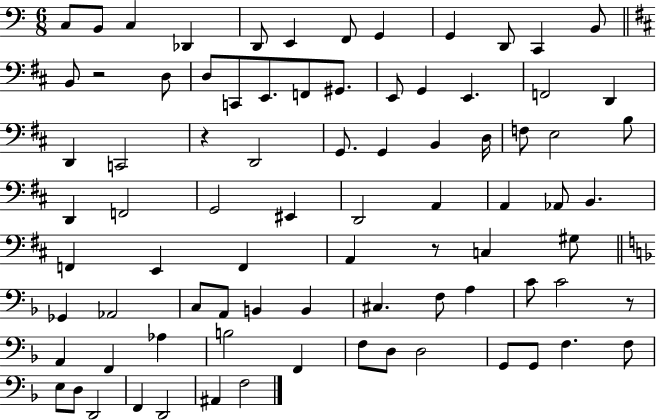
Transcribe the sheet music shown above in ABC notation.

X:1
T:
M:6/8
L:1/8
K:C clef=bass
C, B,, C,2 _D,,2 | D,, E,,2 F,, G,,2 | G,,2 D,, C,,2 B,, ||
K:D clef=bass
B,, z4 D, | D, =C,, E,,3/2 =F,, ^G,,3/2 | E,, G,,2 E,,3 | =F,,4 D,,2 |
D,,2 =C,,4 | z2 D,,4 | G,,3/2 G,,2 B,,2 D,/2 | =F, E,4 B, |
D,,2 =F,,4 | G,,4 ^E,,2 | D,,4 A,,2 | A,,2 _A,, B,,3 |
=F,,2 E,,2 =F,,2 | A,,2 z =C,2 ^G, ||
K:F clef=bass
_G,,2 _A,,4 | C, A,, =B,,2 =B,,2 | ^C,3 F, A,2 | C C4 z |
A,,2 F,,2 _A,2 | =B,4 F,,2 | F, D, D,4 | G,, G,, F,3 F, |
E, D, D,,4 | F,,2 D,,4 | ^A,,2 F,4 |]